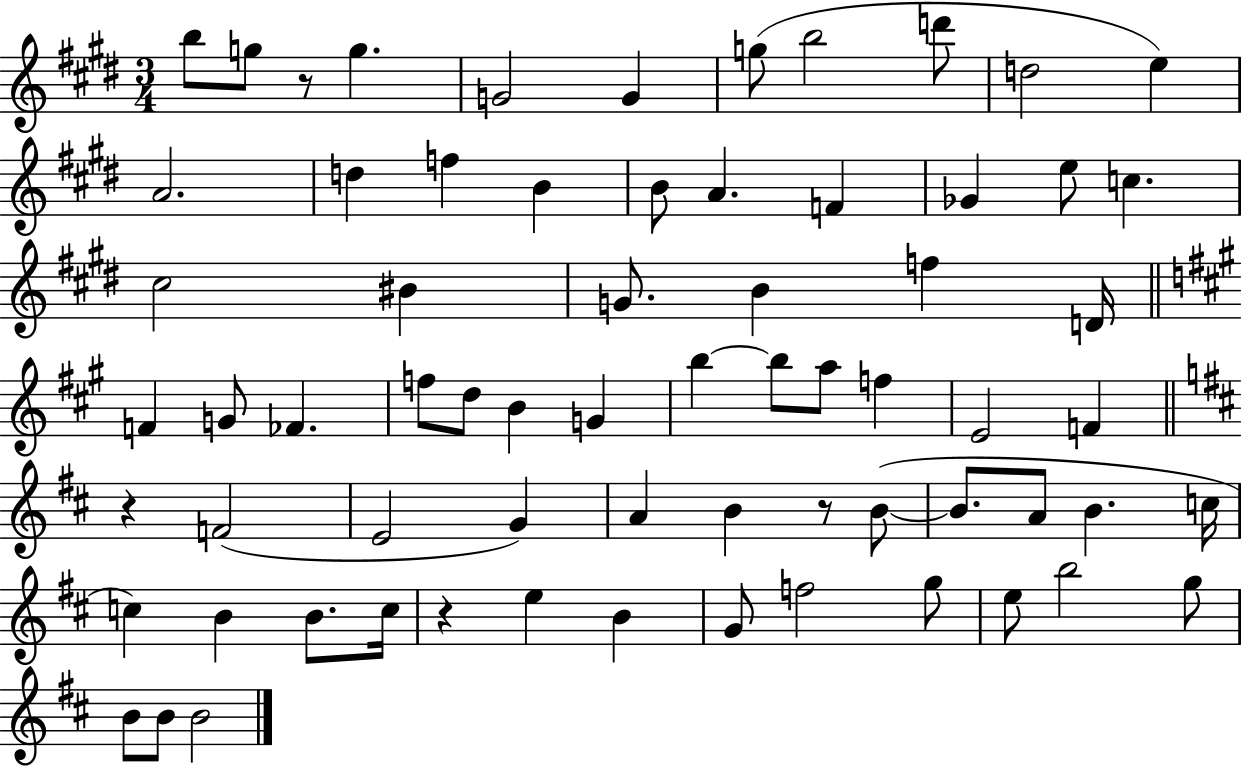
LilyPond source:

{
  \clef treble
  \numericTimeSignature
  \time 3/4
  \key e \major
  b''8 g''8 r8 g''4. | g'2 g'4 | g''8( b''2 d'''8 | d''2 e''4) | \break a'2. | d''4 f''4 b'4 | b'8 a'4. f'4 | ges'4 e''8 c''4. | \break cis''2 bis'4 | g'8. b'4 f''4 d'16 | \bar "||" \break \key a \major f'4 g'8 fes'4. | f''8 d''8 b'4 g'4 | b''4~ b''8 a''8 f''4 | e'2 f'4 | \break \bar "||" \break \key d \major r4 f'2( | e'2 g'4) | a'4 b'4 r8 b'8~( | b'8. a'8 b'4. c''16 | \break c''4) b'4 b'8. c''16 | r4 e''4 b'4 | g'8 f''2 g''8 | e''8 b''2 g''8 | \break b'8 b'8 b'2 | \bar "|."
}